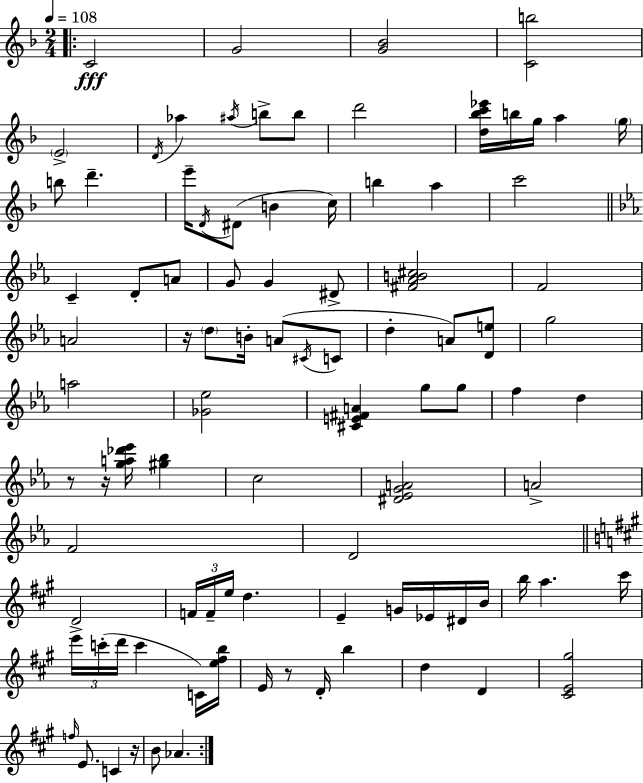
X:1
T:
M:2/4
L:1/8
Q:1/4=108
K:Dm
|: !fff!C4 | G4 | [GB]4 | [C=b]4 |
!accent!E4 | {/D/2} _a2 {/^a/2} !accent!=b =b | d'4 | [dbc'_e']/2 =b/2 g/2 a2 g/2 |
=b !tenuto!d'3 | !tenuto!e'/2 {/D/2} (^D =B2 c/2) | =b2 a2 | c'4 ||
K:Eb
!tenuto!C2 .D =A | G G2 !accent!^D | [^FA=B^c]4 | F4 |
=A4 | z/2 d .=B/2 (=A {/^C/2} =C | .d2 =A) [D=e] | g4 |
=a4 | [_Ge]4 | [^C=E^F=A]2 g g | f2 d2 |
z z/2 [g=a_d'e']/2 [^gb]2 | c4 | [^DEG=A]4 | !accent!=A4 |
F4 | D4 ||
K:A
!accent!D4 | (3=F/2 !tenuto!=F/2 e/2 d3 | !tenuto!E2 =G/2 _E/2 ^D/2 B/2 | b/2 a3 c'/2 |
(3e'/2 (.=c'/2 d'/2 =c'2 =C/2) [efb]/2 | E/2 z .D/2 b2 | d2 D2 | [CEg]4 |
{=f/2} E3/2 =C2 z/2 | B _A3 :|